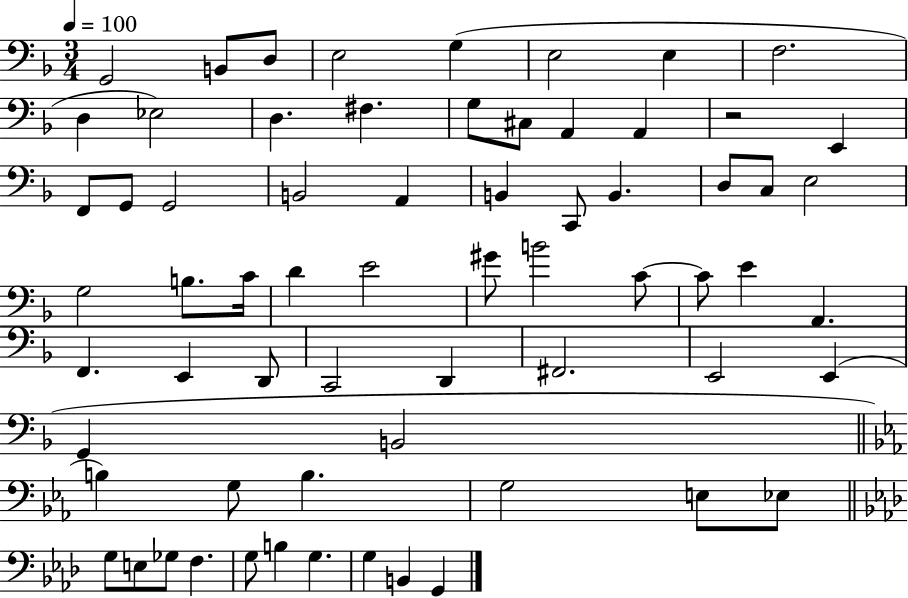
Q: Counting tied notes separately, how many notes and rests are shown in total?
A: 66